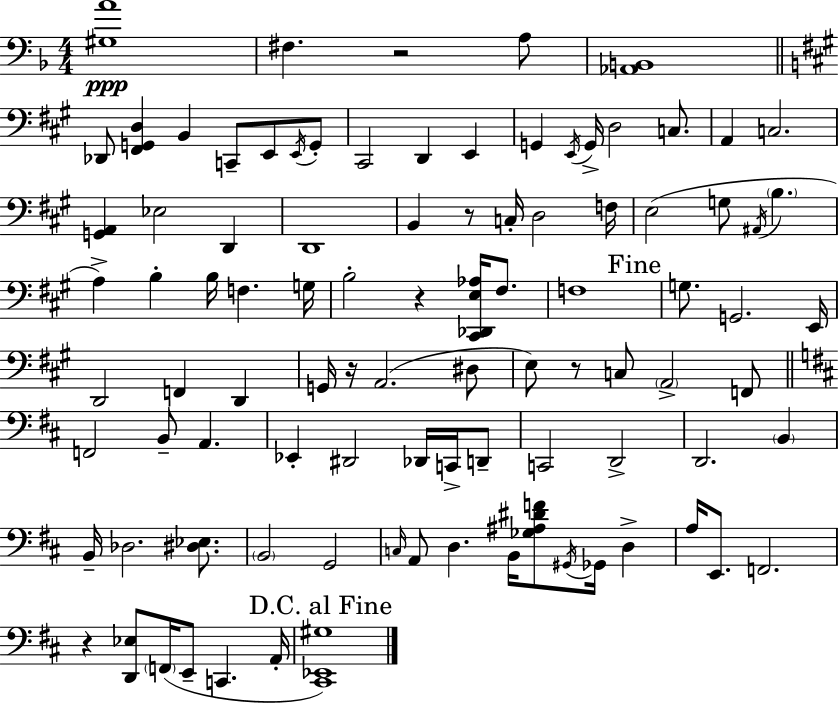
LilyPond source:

{
  \clef bass
  \numericTimeSignature
  \time 4/4
  \key d \minor
  <gis a'>1\ppp | fis4. r2 a8 | <aes, b,>1 | \bar "||" \break \key a \major des,8 <fis, g, d>4 b,4 c,8-- e,8 \acciaccatura { e,16 } g,8-. | cis,2 d,4 e,4 | g,4 \acciaccatura { e,16 } g,16-> d2 c8. | a,4 c2. | \break <g, a,>4 ees2 d,4 | d,1 | b,4 r8 c16-. d2 f16 | e2( g8 \acciaccatura { ais,16 } \parenthesize b4. | \break a4->) b4-. b16 f4. g16 | b2-. r4 <cis, des, e aes>16 fis8. | f1 | \once \override Score.RehearsalMark.break-visibility = #begin-of-line-invisible \once \override Score.RehearsalMark.self-alignment-X = #RIGHT \mark "Fine" g8. g,2. e,16 | \break d,2 f,4 d,4 | g,16 r16 a,2.( dis8 | e8) r8 c8 \parenthesize a,2-> f,8 | \bar "||" \break \key d \major f,2 b,8-- a,4. | ees,4-. dis,2 des,16 c,16-> d,8-- | c,2 d,2-> | d,2. \parenthesize b,4 | \break b,16-- des2. <dis ees>8. | \parenthesize b,2 g,2 | \grace { c16 } a,8 d4. b,16 <ges ais dis' f'>8 \acciaccatura { gis,16 } ges,16 d4-> | a16 e,8. f,2. | \break r4 <d, ees>8 \parenthesize f,16( e,8-- c,4. a,16-. | <cis, ees, gis>1) | \once \override Score.RehearsalMark.break-visibility = #begin-of-line-invisible \once \override Score.RehearsalMark.self-alignment-X = #RIGHT \mark "D.C. al Fine" \bar "|."
}